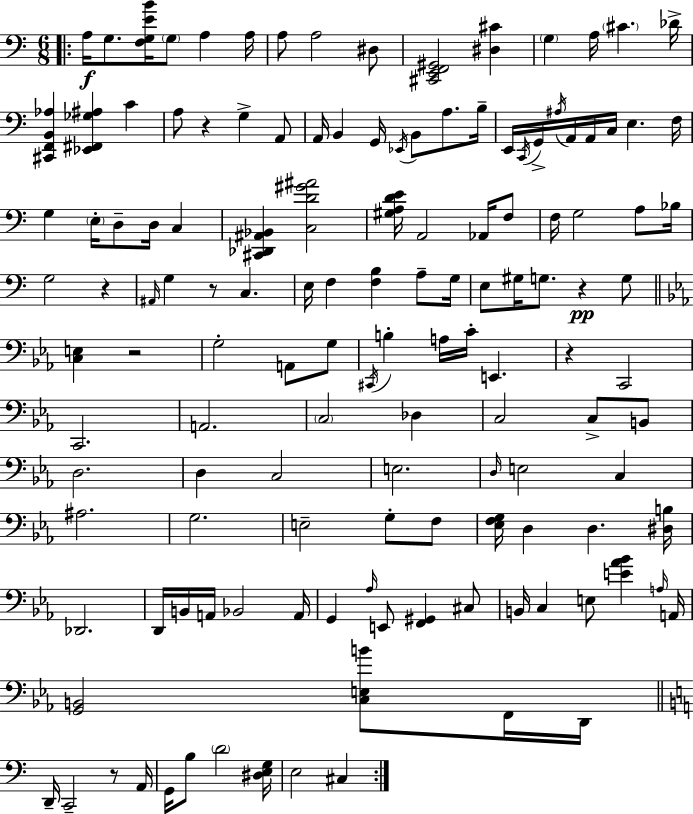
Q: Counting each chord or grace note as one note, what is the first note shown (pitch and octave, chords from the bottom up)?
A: A3